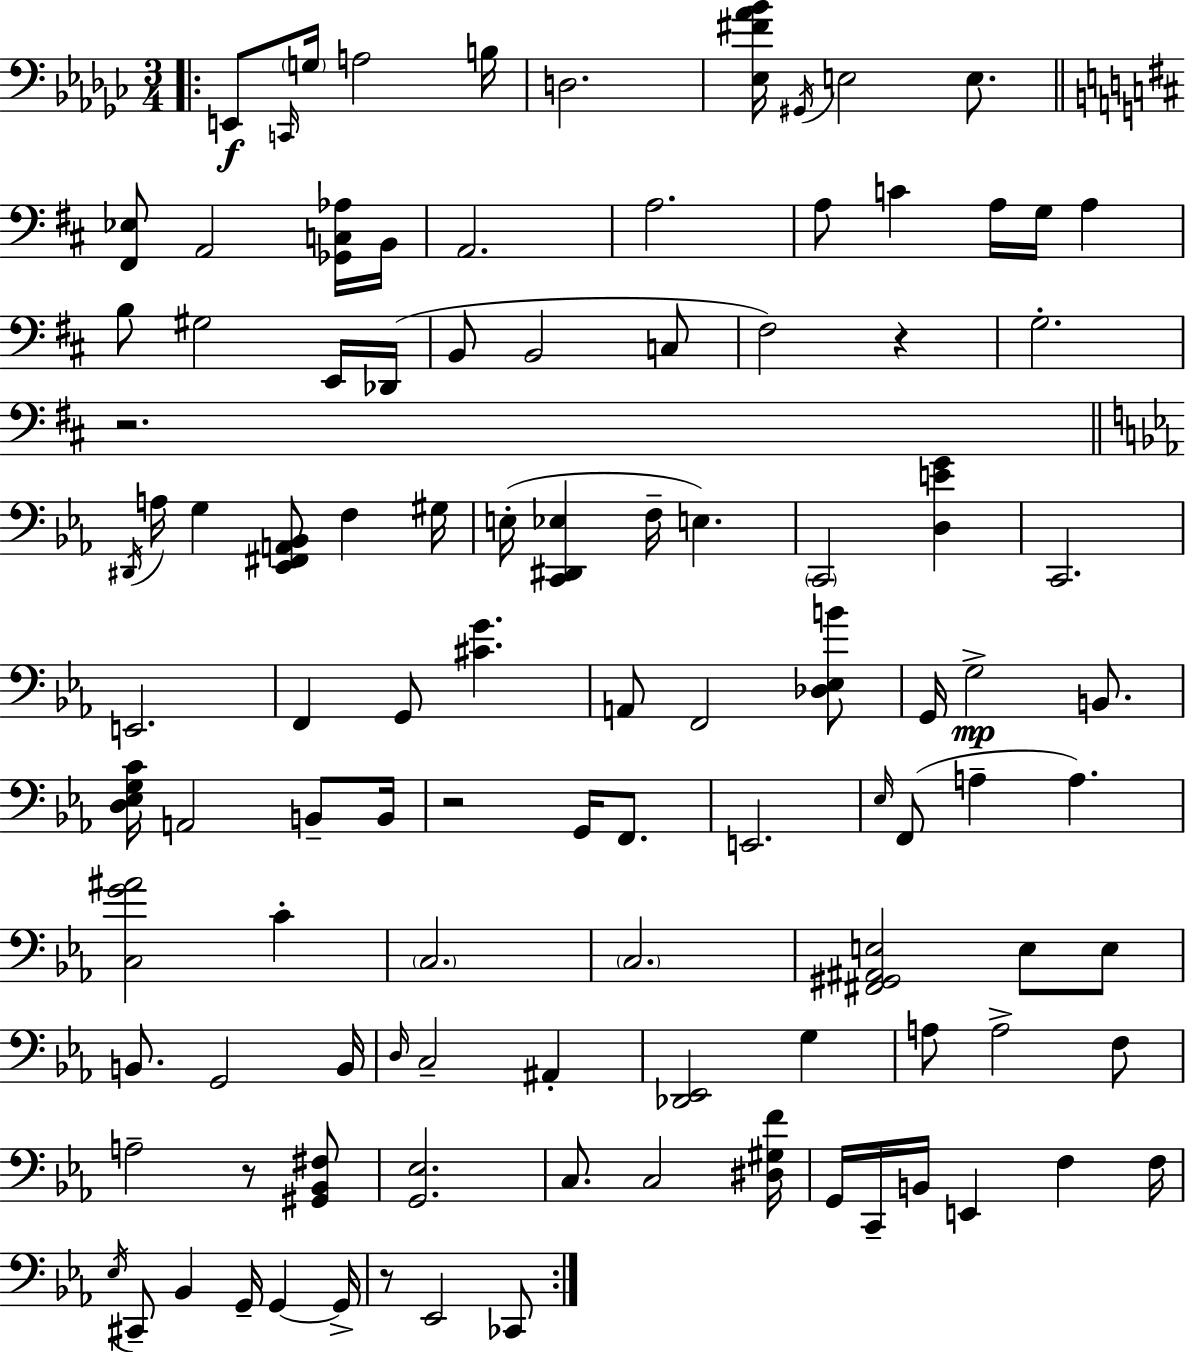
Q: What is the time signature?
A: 3/4